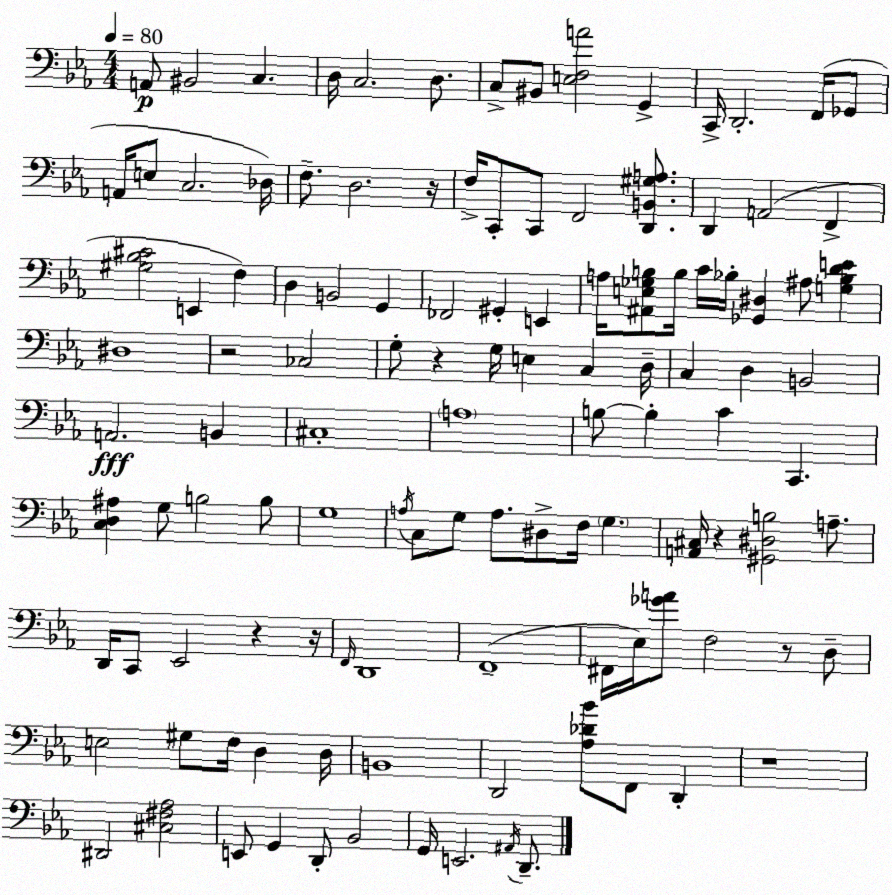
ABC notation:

X:1
T:
M:4/4
L:1/8
Q:1/4=80
K:Cm clef=bass
!p!=A,, ^B,,4 C,3 | D,/2 C,6 D,3/2 | !accent!C, ^B,, [=E,F,=A]4 !accent!G,,2 | !accent!C,,/2 .D,,6 (F,,/2 _G,, |
=A,,/2 =E, C,6 _D,/2) | !tenuto!F,3/2 D,6 z/2 | !accent!F,/2 .C,, C,, F,,4 [D,,=B,,^G,=A,]3/2 | D,,2 (=A,,4 !accent!F,,2 |
[^G,B,^C]4 =E,,2 F,2) | D,2 =B,,4 G,,2 | _F,,4 .^G,,2 =E,,2 | =A,/2 [^A,,=E,_G,=B,] =B,/2 C/2 ._B,/2 [_G,,^D,]2 ^A, [=G,_B,=D=E]2 |
^D,8 | z4 _C,4 | .G, z2 G,/2 =E,2 C,2 !tenuto!D,/2 | C,2 D,2 =B,,4 |
!fff!=A,,6 =B,,2 | .^C,8 | =A,8 | =B,- .=B,2 C2 C,,3 |
[C,D,^A,]2 G, =B,4 =B, | G,8 | {/=A,/2} C, G, =A,3/2 !accent!^D, F,/2 G,3 | [=A,,^C,]/2 z2 [^G,,^D,=B,]4 !tenuto!=A,3/2 |
D,,/2 C,, E,,4 z2 z/2 | {F,,/2} D,,8 | (!tenuto!F,,8 | ^F,,/2 E,/2) [_G=A] =F,4 z !tenuto!D, |
=E,4 ^G, F,/2 D,2 D,/2 | =B,,8 | D,,4 [A,_DB] F,, .=D,,2 | z8 |
^D,,4 [^C,^F,A,]4 | =E,, G,,2 .D,, B,,4 | G,,/2 =E,,6 {/^A,,/2} !tenuto!D,,3/2 |]